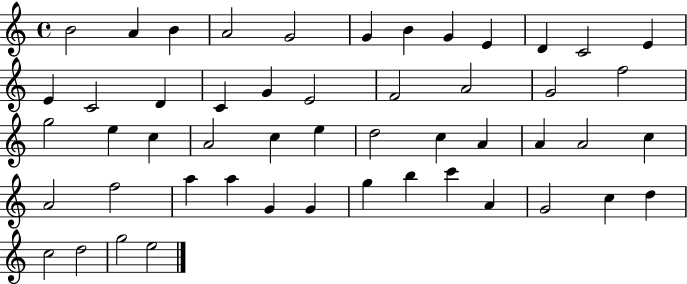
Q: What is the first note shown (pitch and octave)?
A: B4